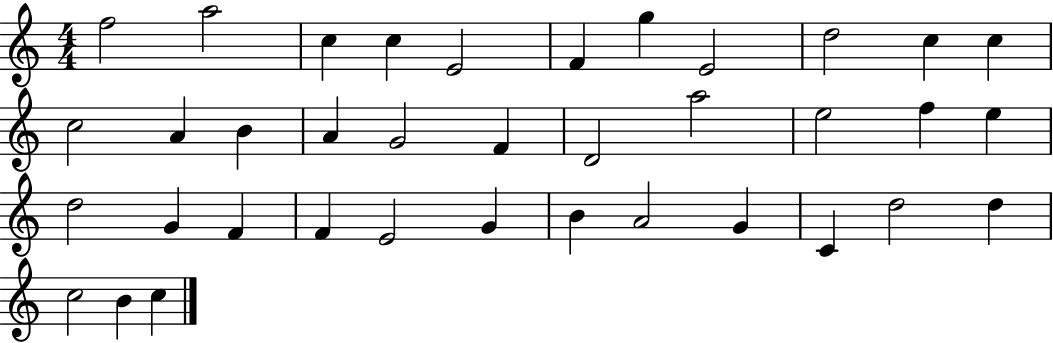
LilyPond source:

{
  \clef treble
  \numericTimeSignature
  \time 4/4
  \key c \major
  f''2 a''2 | c''4 c''4 e'2 | f'4 g''4 e'2 | d''2 c''4 c''4 | \break c''2 a'4 b'4 | a'4 g'2 f'4 | d'2 a''2 | e''2 f''4 e''4 | \break d''2 g'4 f'4 | f'4 e'2 g'4 | b'4 a'2 g'4 | c'4 d''2 d''4 | \break c''2 b'4 c''4 | \bar "|."
}